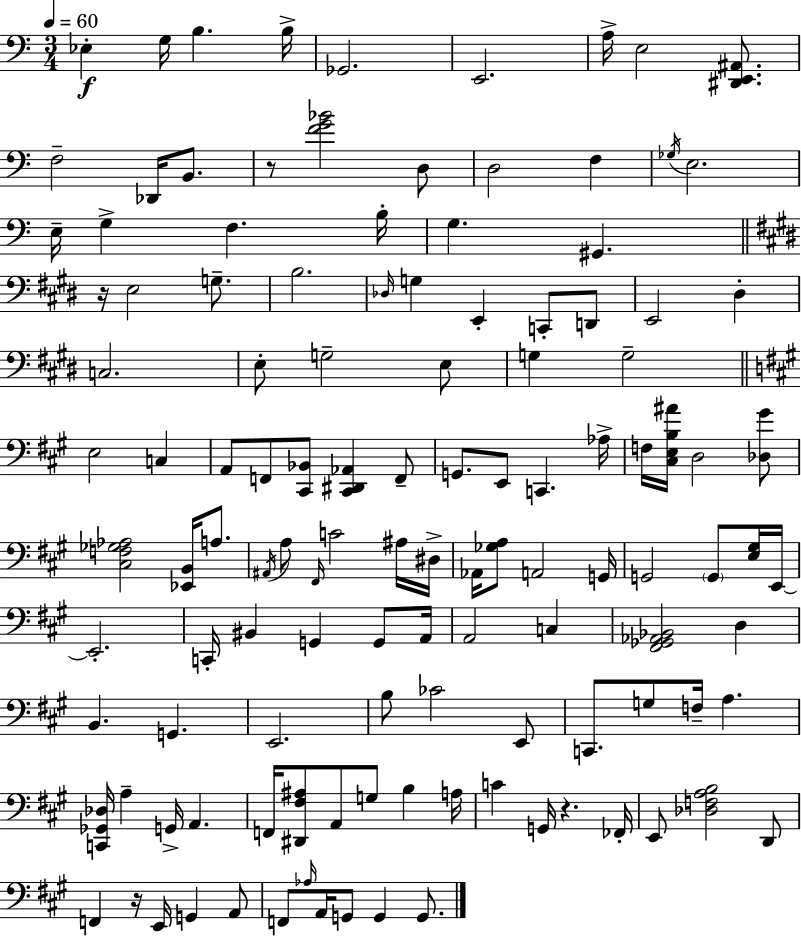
X:1
T:
M:3/4
L:1/8
Q:1/4=60
K:C clef=bass
!f!._E,2 G,/2 B,3 !accent!B,/2 | _G,,6 | E,,6 | !accent!A,/2 E,4 [^D,,E,,^A,,]3/2 |
!tenuto!F,4 _D,,/2 B,,3/2 | z [FG_B]4 D, | D,4 F,2 | {/_G,/2} E,6 |
!tenuto!E,/2 !accent!G,2 F,3 .B,/2 | G,3 ^G,,3 ||
K:E clef=bass
z/2 E,4 !tenuto!=G,3/2 | B,6 | {_D,/2} =G,2 .E,,2 .=C,, =D,, | E,,4 .D,2 |
=C,6 | .E, !tenuto!=G,4 E, | =G,2 !tenuto!=G,4 ||
K:A clef=bass
E,4 =C,2 | A,, =F,, [C,,_B,,] [C,,^D,,_A,,]2 !tenuto!=F,, | =G,,3/2 E,, =C,,3 !accent!_A,/2 | =F,/2 [C,E,B,^A]/2 D,4 [_D,G] |
[C,=F,_G,_A,]4 [_E,,B,,]/2 =A,3/2 | {/^A,,/2} =A, {F,,/2} =C4 ^A,/2 !accent!^D,/2 | _A,,/2 [_G,=A,] =A,,4 =G,,/2 | =G,,4 =G,, [E,^G,]/2 E,,/2- |
.E,,6 | .=C,,/2 ^B,,2 =G,,2 =G,, A,,/2 | A,,4 =C,2 | [F,,_G,,_A,,_B,,]4 D,2 |
B,,3 =G,,3 | E,,6 | B, _C4 E,, | =C,,3/2 =G, !tenuto!=F,/2 A,3 |
[=C,,_G,,_D,]/2 !tenuto!A,2 !accent!=G,,/2 A,,3 | =F,,/2 [^D,,^F,^A,] =A,, =G, B,2 =A,/2 | =C2 =G,,/2 z3 ._F,,/2 | E,, [_D,=F,A,B,]4 =D,, |
=F,,2 z/2 E,,/2 =G,,2 A,, | =F,, {_A,/2} =A,,/2 =G,, =G,,2 =G,,3/2 |]